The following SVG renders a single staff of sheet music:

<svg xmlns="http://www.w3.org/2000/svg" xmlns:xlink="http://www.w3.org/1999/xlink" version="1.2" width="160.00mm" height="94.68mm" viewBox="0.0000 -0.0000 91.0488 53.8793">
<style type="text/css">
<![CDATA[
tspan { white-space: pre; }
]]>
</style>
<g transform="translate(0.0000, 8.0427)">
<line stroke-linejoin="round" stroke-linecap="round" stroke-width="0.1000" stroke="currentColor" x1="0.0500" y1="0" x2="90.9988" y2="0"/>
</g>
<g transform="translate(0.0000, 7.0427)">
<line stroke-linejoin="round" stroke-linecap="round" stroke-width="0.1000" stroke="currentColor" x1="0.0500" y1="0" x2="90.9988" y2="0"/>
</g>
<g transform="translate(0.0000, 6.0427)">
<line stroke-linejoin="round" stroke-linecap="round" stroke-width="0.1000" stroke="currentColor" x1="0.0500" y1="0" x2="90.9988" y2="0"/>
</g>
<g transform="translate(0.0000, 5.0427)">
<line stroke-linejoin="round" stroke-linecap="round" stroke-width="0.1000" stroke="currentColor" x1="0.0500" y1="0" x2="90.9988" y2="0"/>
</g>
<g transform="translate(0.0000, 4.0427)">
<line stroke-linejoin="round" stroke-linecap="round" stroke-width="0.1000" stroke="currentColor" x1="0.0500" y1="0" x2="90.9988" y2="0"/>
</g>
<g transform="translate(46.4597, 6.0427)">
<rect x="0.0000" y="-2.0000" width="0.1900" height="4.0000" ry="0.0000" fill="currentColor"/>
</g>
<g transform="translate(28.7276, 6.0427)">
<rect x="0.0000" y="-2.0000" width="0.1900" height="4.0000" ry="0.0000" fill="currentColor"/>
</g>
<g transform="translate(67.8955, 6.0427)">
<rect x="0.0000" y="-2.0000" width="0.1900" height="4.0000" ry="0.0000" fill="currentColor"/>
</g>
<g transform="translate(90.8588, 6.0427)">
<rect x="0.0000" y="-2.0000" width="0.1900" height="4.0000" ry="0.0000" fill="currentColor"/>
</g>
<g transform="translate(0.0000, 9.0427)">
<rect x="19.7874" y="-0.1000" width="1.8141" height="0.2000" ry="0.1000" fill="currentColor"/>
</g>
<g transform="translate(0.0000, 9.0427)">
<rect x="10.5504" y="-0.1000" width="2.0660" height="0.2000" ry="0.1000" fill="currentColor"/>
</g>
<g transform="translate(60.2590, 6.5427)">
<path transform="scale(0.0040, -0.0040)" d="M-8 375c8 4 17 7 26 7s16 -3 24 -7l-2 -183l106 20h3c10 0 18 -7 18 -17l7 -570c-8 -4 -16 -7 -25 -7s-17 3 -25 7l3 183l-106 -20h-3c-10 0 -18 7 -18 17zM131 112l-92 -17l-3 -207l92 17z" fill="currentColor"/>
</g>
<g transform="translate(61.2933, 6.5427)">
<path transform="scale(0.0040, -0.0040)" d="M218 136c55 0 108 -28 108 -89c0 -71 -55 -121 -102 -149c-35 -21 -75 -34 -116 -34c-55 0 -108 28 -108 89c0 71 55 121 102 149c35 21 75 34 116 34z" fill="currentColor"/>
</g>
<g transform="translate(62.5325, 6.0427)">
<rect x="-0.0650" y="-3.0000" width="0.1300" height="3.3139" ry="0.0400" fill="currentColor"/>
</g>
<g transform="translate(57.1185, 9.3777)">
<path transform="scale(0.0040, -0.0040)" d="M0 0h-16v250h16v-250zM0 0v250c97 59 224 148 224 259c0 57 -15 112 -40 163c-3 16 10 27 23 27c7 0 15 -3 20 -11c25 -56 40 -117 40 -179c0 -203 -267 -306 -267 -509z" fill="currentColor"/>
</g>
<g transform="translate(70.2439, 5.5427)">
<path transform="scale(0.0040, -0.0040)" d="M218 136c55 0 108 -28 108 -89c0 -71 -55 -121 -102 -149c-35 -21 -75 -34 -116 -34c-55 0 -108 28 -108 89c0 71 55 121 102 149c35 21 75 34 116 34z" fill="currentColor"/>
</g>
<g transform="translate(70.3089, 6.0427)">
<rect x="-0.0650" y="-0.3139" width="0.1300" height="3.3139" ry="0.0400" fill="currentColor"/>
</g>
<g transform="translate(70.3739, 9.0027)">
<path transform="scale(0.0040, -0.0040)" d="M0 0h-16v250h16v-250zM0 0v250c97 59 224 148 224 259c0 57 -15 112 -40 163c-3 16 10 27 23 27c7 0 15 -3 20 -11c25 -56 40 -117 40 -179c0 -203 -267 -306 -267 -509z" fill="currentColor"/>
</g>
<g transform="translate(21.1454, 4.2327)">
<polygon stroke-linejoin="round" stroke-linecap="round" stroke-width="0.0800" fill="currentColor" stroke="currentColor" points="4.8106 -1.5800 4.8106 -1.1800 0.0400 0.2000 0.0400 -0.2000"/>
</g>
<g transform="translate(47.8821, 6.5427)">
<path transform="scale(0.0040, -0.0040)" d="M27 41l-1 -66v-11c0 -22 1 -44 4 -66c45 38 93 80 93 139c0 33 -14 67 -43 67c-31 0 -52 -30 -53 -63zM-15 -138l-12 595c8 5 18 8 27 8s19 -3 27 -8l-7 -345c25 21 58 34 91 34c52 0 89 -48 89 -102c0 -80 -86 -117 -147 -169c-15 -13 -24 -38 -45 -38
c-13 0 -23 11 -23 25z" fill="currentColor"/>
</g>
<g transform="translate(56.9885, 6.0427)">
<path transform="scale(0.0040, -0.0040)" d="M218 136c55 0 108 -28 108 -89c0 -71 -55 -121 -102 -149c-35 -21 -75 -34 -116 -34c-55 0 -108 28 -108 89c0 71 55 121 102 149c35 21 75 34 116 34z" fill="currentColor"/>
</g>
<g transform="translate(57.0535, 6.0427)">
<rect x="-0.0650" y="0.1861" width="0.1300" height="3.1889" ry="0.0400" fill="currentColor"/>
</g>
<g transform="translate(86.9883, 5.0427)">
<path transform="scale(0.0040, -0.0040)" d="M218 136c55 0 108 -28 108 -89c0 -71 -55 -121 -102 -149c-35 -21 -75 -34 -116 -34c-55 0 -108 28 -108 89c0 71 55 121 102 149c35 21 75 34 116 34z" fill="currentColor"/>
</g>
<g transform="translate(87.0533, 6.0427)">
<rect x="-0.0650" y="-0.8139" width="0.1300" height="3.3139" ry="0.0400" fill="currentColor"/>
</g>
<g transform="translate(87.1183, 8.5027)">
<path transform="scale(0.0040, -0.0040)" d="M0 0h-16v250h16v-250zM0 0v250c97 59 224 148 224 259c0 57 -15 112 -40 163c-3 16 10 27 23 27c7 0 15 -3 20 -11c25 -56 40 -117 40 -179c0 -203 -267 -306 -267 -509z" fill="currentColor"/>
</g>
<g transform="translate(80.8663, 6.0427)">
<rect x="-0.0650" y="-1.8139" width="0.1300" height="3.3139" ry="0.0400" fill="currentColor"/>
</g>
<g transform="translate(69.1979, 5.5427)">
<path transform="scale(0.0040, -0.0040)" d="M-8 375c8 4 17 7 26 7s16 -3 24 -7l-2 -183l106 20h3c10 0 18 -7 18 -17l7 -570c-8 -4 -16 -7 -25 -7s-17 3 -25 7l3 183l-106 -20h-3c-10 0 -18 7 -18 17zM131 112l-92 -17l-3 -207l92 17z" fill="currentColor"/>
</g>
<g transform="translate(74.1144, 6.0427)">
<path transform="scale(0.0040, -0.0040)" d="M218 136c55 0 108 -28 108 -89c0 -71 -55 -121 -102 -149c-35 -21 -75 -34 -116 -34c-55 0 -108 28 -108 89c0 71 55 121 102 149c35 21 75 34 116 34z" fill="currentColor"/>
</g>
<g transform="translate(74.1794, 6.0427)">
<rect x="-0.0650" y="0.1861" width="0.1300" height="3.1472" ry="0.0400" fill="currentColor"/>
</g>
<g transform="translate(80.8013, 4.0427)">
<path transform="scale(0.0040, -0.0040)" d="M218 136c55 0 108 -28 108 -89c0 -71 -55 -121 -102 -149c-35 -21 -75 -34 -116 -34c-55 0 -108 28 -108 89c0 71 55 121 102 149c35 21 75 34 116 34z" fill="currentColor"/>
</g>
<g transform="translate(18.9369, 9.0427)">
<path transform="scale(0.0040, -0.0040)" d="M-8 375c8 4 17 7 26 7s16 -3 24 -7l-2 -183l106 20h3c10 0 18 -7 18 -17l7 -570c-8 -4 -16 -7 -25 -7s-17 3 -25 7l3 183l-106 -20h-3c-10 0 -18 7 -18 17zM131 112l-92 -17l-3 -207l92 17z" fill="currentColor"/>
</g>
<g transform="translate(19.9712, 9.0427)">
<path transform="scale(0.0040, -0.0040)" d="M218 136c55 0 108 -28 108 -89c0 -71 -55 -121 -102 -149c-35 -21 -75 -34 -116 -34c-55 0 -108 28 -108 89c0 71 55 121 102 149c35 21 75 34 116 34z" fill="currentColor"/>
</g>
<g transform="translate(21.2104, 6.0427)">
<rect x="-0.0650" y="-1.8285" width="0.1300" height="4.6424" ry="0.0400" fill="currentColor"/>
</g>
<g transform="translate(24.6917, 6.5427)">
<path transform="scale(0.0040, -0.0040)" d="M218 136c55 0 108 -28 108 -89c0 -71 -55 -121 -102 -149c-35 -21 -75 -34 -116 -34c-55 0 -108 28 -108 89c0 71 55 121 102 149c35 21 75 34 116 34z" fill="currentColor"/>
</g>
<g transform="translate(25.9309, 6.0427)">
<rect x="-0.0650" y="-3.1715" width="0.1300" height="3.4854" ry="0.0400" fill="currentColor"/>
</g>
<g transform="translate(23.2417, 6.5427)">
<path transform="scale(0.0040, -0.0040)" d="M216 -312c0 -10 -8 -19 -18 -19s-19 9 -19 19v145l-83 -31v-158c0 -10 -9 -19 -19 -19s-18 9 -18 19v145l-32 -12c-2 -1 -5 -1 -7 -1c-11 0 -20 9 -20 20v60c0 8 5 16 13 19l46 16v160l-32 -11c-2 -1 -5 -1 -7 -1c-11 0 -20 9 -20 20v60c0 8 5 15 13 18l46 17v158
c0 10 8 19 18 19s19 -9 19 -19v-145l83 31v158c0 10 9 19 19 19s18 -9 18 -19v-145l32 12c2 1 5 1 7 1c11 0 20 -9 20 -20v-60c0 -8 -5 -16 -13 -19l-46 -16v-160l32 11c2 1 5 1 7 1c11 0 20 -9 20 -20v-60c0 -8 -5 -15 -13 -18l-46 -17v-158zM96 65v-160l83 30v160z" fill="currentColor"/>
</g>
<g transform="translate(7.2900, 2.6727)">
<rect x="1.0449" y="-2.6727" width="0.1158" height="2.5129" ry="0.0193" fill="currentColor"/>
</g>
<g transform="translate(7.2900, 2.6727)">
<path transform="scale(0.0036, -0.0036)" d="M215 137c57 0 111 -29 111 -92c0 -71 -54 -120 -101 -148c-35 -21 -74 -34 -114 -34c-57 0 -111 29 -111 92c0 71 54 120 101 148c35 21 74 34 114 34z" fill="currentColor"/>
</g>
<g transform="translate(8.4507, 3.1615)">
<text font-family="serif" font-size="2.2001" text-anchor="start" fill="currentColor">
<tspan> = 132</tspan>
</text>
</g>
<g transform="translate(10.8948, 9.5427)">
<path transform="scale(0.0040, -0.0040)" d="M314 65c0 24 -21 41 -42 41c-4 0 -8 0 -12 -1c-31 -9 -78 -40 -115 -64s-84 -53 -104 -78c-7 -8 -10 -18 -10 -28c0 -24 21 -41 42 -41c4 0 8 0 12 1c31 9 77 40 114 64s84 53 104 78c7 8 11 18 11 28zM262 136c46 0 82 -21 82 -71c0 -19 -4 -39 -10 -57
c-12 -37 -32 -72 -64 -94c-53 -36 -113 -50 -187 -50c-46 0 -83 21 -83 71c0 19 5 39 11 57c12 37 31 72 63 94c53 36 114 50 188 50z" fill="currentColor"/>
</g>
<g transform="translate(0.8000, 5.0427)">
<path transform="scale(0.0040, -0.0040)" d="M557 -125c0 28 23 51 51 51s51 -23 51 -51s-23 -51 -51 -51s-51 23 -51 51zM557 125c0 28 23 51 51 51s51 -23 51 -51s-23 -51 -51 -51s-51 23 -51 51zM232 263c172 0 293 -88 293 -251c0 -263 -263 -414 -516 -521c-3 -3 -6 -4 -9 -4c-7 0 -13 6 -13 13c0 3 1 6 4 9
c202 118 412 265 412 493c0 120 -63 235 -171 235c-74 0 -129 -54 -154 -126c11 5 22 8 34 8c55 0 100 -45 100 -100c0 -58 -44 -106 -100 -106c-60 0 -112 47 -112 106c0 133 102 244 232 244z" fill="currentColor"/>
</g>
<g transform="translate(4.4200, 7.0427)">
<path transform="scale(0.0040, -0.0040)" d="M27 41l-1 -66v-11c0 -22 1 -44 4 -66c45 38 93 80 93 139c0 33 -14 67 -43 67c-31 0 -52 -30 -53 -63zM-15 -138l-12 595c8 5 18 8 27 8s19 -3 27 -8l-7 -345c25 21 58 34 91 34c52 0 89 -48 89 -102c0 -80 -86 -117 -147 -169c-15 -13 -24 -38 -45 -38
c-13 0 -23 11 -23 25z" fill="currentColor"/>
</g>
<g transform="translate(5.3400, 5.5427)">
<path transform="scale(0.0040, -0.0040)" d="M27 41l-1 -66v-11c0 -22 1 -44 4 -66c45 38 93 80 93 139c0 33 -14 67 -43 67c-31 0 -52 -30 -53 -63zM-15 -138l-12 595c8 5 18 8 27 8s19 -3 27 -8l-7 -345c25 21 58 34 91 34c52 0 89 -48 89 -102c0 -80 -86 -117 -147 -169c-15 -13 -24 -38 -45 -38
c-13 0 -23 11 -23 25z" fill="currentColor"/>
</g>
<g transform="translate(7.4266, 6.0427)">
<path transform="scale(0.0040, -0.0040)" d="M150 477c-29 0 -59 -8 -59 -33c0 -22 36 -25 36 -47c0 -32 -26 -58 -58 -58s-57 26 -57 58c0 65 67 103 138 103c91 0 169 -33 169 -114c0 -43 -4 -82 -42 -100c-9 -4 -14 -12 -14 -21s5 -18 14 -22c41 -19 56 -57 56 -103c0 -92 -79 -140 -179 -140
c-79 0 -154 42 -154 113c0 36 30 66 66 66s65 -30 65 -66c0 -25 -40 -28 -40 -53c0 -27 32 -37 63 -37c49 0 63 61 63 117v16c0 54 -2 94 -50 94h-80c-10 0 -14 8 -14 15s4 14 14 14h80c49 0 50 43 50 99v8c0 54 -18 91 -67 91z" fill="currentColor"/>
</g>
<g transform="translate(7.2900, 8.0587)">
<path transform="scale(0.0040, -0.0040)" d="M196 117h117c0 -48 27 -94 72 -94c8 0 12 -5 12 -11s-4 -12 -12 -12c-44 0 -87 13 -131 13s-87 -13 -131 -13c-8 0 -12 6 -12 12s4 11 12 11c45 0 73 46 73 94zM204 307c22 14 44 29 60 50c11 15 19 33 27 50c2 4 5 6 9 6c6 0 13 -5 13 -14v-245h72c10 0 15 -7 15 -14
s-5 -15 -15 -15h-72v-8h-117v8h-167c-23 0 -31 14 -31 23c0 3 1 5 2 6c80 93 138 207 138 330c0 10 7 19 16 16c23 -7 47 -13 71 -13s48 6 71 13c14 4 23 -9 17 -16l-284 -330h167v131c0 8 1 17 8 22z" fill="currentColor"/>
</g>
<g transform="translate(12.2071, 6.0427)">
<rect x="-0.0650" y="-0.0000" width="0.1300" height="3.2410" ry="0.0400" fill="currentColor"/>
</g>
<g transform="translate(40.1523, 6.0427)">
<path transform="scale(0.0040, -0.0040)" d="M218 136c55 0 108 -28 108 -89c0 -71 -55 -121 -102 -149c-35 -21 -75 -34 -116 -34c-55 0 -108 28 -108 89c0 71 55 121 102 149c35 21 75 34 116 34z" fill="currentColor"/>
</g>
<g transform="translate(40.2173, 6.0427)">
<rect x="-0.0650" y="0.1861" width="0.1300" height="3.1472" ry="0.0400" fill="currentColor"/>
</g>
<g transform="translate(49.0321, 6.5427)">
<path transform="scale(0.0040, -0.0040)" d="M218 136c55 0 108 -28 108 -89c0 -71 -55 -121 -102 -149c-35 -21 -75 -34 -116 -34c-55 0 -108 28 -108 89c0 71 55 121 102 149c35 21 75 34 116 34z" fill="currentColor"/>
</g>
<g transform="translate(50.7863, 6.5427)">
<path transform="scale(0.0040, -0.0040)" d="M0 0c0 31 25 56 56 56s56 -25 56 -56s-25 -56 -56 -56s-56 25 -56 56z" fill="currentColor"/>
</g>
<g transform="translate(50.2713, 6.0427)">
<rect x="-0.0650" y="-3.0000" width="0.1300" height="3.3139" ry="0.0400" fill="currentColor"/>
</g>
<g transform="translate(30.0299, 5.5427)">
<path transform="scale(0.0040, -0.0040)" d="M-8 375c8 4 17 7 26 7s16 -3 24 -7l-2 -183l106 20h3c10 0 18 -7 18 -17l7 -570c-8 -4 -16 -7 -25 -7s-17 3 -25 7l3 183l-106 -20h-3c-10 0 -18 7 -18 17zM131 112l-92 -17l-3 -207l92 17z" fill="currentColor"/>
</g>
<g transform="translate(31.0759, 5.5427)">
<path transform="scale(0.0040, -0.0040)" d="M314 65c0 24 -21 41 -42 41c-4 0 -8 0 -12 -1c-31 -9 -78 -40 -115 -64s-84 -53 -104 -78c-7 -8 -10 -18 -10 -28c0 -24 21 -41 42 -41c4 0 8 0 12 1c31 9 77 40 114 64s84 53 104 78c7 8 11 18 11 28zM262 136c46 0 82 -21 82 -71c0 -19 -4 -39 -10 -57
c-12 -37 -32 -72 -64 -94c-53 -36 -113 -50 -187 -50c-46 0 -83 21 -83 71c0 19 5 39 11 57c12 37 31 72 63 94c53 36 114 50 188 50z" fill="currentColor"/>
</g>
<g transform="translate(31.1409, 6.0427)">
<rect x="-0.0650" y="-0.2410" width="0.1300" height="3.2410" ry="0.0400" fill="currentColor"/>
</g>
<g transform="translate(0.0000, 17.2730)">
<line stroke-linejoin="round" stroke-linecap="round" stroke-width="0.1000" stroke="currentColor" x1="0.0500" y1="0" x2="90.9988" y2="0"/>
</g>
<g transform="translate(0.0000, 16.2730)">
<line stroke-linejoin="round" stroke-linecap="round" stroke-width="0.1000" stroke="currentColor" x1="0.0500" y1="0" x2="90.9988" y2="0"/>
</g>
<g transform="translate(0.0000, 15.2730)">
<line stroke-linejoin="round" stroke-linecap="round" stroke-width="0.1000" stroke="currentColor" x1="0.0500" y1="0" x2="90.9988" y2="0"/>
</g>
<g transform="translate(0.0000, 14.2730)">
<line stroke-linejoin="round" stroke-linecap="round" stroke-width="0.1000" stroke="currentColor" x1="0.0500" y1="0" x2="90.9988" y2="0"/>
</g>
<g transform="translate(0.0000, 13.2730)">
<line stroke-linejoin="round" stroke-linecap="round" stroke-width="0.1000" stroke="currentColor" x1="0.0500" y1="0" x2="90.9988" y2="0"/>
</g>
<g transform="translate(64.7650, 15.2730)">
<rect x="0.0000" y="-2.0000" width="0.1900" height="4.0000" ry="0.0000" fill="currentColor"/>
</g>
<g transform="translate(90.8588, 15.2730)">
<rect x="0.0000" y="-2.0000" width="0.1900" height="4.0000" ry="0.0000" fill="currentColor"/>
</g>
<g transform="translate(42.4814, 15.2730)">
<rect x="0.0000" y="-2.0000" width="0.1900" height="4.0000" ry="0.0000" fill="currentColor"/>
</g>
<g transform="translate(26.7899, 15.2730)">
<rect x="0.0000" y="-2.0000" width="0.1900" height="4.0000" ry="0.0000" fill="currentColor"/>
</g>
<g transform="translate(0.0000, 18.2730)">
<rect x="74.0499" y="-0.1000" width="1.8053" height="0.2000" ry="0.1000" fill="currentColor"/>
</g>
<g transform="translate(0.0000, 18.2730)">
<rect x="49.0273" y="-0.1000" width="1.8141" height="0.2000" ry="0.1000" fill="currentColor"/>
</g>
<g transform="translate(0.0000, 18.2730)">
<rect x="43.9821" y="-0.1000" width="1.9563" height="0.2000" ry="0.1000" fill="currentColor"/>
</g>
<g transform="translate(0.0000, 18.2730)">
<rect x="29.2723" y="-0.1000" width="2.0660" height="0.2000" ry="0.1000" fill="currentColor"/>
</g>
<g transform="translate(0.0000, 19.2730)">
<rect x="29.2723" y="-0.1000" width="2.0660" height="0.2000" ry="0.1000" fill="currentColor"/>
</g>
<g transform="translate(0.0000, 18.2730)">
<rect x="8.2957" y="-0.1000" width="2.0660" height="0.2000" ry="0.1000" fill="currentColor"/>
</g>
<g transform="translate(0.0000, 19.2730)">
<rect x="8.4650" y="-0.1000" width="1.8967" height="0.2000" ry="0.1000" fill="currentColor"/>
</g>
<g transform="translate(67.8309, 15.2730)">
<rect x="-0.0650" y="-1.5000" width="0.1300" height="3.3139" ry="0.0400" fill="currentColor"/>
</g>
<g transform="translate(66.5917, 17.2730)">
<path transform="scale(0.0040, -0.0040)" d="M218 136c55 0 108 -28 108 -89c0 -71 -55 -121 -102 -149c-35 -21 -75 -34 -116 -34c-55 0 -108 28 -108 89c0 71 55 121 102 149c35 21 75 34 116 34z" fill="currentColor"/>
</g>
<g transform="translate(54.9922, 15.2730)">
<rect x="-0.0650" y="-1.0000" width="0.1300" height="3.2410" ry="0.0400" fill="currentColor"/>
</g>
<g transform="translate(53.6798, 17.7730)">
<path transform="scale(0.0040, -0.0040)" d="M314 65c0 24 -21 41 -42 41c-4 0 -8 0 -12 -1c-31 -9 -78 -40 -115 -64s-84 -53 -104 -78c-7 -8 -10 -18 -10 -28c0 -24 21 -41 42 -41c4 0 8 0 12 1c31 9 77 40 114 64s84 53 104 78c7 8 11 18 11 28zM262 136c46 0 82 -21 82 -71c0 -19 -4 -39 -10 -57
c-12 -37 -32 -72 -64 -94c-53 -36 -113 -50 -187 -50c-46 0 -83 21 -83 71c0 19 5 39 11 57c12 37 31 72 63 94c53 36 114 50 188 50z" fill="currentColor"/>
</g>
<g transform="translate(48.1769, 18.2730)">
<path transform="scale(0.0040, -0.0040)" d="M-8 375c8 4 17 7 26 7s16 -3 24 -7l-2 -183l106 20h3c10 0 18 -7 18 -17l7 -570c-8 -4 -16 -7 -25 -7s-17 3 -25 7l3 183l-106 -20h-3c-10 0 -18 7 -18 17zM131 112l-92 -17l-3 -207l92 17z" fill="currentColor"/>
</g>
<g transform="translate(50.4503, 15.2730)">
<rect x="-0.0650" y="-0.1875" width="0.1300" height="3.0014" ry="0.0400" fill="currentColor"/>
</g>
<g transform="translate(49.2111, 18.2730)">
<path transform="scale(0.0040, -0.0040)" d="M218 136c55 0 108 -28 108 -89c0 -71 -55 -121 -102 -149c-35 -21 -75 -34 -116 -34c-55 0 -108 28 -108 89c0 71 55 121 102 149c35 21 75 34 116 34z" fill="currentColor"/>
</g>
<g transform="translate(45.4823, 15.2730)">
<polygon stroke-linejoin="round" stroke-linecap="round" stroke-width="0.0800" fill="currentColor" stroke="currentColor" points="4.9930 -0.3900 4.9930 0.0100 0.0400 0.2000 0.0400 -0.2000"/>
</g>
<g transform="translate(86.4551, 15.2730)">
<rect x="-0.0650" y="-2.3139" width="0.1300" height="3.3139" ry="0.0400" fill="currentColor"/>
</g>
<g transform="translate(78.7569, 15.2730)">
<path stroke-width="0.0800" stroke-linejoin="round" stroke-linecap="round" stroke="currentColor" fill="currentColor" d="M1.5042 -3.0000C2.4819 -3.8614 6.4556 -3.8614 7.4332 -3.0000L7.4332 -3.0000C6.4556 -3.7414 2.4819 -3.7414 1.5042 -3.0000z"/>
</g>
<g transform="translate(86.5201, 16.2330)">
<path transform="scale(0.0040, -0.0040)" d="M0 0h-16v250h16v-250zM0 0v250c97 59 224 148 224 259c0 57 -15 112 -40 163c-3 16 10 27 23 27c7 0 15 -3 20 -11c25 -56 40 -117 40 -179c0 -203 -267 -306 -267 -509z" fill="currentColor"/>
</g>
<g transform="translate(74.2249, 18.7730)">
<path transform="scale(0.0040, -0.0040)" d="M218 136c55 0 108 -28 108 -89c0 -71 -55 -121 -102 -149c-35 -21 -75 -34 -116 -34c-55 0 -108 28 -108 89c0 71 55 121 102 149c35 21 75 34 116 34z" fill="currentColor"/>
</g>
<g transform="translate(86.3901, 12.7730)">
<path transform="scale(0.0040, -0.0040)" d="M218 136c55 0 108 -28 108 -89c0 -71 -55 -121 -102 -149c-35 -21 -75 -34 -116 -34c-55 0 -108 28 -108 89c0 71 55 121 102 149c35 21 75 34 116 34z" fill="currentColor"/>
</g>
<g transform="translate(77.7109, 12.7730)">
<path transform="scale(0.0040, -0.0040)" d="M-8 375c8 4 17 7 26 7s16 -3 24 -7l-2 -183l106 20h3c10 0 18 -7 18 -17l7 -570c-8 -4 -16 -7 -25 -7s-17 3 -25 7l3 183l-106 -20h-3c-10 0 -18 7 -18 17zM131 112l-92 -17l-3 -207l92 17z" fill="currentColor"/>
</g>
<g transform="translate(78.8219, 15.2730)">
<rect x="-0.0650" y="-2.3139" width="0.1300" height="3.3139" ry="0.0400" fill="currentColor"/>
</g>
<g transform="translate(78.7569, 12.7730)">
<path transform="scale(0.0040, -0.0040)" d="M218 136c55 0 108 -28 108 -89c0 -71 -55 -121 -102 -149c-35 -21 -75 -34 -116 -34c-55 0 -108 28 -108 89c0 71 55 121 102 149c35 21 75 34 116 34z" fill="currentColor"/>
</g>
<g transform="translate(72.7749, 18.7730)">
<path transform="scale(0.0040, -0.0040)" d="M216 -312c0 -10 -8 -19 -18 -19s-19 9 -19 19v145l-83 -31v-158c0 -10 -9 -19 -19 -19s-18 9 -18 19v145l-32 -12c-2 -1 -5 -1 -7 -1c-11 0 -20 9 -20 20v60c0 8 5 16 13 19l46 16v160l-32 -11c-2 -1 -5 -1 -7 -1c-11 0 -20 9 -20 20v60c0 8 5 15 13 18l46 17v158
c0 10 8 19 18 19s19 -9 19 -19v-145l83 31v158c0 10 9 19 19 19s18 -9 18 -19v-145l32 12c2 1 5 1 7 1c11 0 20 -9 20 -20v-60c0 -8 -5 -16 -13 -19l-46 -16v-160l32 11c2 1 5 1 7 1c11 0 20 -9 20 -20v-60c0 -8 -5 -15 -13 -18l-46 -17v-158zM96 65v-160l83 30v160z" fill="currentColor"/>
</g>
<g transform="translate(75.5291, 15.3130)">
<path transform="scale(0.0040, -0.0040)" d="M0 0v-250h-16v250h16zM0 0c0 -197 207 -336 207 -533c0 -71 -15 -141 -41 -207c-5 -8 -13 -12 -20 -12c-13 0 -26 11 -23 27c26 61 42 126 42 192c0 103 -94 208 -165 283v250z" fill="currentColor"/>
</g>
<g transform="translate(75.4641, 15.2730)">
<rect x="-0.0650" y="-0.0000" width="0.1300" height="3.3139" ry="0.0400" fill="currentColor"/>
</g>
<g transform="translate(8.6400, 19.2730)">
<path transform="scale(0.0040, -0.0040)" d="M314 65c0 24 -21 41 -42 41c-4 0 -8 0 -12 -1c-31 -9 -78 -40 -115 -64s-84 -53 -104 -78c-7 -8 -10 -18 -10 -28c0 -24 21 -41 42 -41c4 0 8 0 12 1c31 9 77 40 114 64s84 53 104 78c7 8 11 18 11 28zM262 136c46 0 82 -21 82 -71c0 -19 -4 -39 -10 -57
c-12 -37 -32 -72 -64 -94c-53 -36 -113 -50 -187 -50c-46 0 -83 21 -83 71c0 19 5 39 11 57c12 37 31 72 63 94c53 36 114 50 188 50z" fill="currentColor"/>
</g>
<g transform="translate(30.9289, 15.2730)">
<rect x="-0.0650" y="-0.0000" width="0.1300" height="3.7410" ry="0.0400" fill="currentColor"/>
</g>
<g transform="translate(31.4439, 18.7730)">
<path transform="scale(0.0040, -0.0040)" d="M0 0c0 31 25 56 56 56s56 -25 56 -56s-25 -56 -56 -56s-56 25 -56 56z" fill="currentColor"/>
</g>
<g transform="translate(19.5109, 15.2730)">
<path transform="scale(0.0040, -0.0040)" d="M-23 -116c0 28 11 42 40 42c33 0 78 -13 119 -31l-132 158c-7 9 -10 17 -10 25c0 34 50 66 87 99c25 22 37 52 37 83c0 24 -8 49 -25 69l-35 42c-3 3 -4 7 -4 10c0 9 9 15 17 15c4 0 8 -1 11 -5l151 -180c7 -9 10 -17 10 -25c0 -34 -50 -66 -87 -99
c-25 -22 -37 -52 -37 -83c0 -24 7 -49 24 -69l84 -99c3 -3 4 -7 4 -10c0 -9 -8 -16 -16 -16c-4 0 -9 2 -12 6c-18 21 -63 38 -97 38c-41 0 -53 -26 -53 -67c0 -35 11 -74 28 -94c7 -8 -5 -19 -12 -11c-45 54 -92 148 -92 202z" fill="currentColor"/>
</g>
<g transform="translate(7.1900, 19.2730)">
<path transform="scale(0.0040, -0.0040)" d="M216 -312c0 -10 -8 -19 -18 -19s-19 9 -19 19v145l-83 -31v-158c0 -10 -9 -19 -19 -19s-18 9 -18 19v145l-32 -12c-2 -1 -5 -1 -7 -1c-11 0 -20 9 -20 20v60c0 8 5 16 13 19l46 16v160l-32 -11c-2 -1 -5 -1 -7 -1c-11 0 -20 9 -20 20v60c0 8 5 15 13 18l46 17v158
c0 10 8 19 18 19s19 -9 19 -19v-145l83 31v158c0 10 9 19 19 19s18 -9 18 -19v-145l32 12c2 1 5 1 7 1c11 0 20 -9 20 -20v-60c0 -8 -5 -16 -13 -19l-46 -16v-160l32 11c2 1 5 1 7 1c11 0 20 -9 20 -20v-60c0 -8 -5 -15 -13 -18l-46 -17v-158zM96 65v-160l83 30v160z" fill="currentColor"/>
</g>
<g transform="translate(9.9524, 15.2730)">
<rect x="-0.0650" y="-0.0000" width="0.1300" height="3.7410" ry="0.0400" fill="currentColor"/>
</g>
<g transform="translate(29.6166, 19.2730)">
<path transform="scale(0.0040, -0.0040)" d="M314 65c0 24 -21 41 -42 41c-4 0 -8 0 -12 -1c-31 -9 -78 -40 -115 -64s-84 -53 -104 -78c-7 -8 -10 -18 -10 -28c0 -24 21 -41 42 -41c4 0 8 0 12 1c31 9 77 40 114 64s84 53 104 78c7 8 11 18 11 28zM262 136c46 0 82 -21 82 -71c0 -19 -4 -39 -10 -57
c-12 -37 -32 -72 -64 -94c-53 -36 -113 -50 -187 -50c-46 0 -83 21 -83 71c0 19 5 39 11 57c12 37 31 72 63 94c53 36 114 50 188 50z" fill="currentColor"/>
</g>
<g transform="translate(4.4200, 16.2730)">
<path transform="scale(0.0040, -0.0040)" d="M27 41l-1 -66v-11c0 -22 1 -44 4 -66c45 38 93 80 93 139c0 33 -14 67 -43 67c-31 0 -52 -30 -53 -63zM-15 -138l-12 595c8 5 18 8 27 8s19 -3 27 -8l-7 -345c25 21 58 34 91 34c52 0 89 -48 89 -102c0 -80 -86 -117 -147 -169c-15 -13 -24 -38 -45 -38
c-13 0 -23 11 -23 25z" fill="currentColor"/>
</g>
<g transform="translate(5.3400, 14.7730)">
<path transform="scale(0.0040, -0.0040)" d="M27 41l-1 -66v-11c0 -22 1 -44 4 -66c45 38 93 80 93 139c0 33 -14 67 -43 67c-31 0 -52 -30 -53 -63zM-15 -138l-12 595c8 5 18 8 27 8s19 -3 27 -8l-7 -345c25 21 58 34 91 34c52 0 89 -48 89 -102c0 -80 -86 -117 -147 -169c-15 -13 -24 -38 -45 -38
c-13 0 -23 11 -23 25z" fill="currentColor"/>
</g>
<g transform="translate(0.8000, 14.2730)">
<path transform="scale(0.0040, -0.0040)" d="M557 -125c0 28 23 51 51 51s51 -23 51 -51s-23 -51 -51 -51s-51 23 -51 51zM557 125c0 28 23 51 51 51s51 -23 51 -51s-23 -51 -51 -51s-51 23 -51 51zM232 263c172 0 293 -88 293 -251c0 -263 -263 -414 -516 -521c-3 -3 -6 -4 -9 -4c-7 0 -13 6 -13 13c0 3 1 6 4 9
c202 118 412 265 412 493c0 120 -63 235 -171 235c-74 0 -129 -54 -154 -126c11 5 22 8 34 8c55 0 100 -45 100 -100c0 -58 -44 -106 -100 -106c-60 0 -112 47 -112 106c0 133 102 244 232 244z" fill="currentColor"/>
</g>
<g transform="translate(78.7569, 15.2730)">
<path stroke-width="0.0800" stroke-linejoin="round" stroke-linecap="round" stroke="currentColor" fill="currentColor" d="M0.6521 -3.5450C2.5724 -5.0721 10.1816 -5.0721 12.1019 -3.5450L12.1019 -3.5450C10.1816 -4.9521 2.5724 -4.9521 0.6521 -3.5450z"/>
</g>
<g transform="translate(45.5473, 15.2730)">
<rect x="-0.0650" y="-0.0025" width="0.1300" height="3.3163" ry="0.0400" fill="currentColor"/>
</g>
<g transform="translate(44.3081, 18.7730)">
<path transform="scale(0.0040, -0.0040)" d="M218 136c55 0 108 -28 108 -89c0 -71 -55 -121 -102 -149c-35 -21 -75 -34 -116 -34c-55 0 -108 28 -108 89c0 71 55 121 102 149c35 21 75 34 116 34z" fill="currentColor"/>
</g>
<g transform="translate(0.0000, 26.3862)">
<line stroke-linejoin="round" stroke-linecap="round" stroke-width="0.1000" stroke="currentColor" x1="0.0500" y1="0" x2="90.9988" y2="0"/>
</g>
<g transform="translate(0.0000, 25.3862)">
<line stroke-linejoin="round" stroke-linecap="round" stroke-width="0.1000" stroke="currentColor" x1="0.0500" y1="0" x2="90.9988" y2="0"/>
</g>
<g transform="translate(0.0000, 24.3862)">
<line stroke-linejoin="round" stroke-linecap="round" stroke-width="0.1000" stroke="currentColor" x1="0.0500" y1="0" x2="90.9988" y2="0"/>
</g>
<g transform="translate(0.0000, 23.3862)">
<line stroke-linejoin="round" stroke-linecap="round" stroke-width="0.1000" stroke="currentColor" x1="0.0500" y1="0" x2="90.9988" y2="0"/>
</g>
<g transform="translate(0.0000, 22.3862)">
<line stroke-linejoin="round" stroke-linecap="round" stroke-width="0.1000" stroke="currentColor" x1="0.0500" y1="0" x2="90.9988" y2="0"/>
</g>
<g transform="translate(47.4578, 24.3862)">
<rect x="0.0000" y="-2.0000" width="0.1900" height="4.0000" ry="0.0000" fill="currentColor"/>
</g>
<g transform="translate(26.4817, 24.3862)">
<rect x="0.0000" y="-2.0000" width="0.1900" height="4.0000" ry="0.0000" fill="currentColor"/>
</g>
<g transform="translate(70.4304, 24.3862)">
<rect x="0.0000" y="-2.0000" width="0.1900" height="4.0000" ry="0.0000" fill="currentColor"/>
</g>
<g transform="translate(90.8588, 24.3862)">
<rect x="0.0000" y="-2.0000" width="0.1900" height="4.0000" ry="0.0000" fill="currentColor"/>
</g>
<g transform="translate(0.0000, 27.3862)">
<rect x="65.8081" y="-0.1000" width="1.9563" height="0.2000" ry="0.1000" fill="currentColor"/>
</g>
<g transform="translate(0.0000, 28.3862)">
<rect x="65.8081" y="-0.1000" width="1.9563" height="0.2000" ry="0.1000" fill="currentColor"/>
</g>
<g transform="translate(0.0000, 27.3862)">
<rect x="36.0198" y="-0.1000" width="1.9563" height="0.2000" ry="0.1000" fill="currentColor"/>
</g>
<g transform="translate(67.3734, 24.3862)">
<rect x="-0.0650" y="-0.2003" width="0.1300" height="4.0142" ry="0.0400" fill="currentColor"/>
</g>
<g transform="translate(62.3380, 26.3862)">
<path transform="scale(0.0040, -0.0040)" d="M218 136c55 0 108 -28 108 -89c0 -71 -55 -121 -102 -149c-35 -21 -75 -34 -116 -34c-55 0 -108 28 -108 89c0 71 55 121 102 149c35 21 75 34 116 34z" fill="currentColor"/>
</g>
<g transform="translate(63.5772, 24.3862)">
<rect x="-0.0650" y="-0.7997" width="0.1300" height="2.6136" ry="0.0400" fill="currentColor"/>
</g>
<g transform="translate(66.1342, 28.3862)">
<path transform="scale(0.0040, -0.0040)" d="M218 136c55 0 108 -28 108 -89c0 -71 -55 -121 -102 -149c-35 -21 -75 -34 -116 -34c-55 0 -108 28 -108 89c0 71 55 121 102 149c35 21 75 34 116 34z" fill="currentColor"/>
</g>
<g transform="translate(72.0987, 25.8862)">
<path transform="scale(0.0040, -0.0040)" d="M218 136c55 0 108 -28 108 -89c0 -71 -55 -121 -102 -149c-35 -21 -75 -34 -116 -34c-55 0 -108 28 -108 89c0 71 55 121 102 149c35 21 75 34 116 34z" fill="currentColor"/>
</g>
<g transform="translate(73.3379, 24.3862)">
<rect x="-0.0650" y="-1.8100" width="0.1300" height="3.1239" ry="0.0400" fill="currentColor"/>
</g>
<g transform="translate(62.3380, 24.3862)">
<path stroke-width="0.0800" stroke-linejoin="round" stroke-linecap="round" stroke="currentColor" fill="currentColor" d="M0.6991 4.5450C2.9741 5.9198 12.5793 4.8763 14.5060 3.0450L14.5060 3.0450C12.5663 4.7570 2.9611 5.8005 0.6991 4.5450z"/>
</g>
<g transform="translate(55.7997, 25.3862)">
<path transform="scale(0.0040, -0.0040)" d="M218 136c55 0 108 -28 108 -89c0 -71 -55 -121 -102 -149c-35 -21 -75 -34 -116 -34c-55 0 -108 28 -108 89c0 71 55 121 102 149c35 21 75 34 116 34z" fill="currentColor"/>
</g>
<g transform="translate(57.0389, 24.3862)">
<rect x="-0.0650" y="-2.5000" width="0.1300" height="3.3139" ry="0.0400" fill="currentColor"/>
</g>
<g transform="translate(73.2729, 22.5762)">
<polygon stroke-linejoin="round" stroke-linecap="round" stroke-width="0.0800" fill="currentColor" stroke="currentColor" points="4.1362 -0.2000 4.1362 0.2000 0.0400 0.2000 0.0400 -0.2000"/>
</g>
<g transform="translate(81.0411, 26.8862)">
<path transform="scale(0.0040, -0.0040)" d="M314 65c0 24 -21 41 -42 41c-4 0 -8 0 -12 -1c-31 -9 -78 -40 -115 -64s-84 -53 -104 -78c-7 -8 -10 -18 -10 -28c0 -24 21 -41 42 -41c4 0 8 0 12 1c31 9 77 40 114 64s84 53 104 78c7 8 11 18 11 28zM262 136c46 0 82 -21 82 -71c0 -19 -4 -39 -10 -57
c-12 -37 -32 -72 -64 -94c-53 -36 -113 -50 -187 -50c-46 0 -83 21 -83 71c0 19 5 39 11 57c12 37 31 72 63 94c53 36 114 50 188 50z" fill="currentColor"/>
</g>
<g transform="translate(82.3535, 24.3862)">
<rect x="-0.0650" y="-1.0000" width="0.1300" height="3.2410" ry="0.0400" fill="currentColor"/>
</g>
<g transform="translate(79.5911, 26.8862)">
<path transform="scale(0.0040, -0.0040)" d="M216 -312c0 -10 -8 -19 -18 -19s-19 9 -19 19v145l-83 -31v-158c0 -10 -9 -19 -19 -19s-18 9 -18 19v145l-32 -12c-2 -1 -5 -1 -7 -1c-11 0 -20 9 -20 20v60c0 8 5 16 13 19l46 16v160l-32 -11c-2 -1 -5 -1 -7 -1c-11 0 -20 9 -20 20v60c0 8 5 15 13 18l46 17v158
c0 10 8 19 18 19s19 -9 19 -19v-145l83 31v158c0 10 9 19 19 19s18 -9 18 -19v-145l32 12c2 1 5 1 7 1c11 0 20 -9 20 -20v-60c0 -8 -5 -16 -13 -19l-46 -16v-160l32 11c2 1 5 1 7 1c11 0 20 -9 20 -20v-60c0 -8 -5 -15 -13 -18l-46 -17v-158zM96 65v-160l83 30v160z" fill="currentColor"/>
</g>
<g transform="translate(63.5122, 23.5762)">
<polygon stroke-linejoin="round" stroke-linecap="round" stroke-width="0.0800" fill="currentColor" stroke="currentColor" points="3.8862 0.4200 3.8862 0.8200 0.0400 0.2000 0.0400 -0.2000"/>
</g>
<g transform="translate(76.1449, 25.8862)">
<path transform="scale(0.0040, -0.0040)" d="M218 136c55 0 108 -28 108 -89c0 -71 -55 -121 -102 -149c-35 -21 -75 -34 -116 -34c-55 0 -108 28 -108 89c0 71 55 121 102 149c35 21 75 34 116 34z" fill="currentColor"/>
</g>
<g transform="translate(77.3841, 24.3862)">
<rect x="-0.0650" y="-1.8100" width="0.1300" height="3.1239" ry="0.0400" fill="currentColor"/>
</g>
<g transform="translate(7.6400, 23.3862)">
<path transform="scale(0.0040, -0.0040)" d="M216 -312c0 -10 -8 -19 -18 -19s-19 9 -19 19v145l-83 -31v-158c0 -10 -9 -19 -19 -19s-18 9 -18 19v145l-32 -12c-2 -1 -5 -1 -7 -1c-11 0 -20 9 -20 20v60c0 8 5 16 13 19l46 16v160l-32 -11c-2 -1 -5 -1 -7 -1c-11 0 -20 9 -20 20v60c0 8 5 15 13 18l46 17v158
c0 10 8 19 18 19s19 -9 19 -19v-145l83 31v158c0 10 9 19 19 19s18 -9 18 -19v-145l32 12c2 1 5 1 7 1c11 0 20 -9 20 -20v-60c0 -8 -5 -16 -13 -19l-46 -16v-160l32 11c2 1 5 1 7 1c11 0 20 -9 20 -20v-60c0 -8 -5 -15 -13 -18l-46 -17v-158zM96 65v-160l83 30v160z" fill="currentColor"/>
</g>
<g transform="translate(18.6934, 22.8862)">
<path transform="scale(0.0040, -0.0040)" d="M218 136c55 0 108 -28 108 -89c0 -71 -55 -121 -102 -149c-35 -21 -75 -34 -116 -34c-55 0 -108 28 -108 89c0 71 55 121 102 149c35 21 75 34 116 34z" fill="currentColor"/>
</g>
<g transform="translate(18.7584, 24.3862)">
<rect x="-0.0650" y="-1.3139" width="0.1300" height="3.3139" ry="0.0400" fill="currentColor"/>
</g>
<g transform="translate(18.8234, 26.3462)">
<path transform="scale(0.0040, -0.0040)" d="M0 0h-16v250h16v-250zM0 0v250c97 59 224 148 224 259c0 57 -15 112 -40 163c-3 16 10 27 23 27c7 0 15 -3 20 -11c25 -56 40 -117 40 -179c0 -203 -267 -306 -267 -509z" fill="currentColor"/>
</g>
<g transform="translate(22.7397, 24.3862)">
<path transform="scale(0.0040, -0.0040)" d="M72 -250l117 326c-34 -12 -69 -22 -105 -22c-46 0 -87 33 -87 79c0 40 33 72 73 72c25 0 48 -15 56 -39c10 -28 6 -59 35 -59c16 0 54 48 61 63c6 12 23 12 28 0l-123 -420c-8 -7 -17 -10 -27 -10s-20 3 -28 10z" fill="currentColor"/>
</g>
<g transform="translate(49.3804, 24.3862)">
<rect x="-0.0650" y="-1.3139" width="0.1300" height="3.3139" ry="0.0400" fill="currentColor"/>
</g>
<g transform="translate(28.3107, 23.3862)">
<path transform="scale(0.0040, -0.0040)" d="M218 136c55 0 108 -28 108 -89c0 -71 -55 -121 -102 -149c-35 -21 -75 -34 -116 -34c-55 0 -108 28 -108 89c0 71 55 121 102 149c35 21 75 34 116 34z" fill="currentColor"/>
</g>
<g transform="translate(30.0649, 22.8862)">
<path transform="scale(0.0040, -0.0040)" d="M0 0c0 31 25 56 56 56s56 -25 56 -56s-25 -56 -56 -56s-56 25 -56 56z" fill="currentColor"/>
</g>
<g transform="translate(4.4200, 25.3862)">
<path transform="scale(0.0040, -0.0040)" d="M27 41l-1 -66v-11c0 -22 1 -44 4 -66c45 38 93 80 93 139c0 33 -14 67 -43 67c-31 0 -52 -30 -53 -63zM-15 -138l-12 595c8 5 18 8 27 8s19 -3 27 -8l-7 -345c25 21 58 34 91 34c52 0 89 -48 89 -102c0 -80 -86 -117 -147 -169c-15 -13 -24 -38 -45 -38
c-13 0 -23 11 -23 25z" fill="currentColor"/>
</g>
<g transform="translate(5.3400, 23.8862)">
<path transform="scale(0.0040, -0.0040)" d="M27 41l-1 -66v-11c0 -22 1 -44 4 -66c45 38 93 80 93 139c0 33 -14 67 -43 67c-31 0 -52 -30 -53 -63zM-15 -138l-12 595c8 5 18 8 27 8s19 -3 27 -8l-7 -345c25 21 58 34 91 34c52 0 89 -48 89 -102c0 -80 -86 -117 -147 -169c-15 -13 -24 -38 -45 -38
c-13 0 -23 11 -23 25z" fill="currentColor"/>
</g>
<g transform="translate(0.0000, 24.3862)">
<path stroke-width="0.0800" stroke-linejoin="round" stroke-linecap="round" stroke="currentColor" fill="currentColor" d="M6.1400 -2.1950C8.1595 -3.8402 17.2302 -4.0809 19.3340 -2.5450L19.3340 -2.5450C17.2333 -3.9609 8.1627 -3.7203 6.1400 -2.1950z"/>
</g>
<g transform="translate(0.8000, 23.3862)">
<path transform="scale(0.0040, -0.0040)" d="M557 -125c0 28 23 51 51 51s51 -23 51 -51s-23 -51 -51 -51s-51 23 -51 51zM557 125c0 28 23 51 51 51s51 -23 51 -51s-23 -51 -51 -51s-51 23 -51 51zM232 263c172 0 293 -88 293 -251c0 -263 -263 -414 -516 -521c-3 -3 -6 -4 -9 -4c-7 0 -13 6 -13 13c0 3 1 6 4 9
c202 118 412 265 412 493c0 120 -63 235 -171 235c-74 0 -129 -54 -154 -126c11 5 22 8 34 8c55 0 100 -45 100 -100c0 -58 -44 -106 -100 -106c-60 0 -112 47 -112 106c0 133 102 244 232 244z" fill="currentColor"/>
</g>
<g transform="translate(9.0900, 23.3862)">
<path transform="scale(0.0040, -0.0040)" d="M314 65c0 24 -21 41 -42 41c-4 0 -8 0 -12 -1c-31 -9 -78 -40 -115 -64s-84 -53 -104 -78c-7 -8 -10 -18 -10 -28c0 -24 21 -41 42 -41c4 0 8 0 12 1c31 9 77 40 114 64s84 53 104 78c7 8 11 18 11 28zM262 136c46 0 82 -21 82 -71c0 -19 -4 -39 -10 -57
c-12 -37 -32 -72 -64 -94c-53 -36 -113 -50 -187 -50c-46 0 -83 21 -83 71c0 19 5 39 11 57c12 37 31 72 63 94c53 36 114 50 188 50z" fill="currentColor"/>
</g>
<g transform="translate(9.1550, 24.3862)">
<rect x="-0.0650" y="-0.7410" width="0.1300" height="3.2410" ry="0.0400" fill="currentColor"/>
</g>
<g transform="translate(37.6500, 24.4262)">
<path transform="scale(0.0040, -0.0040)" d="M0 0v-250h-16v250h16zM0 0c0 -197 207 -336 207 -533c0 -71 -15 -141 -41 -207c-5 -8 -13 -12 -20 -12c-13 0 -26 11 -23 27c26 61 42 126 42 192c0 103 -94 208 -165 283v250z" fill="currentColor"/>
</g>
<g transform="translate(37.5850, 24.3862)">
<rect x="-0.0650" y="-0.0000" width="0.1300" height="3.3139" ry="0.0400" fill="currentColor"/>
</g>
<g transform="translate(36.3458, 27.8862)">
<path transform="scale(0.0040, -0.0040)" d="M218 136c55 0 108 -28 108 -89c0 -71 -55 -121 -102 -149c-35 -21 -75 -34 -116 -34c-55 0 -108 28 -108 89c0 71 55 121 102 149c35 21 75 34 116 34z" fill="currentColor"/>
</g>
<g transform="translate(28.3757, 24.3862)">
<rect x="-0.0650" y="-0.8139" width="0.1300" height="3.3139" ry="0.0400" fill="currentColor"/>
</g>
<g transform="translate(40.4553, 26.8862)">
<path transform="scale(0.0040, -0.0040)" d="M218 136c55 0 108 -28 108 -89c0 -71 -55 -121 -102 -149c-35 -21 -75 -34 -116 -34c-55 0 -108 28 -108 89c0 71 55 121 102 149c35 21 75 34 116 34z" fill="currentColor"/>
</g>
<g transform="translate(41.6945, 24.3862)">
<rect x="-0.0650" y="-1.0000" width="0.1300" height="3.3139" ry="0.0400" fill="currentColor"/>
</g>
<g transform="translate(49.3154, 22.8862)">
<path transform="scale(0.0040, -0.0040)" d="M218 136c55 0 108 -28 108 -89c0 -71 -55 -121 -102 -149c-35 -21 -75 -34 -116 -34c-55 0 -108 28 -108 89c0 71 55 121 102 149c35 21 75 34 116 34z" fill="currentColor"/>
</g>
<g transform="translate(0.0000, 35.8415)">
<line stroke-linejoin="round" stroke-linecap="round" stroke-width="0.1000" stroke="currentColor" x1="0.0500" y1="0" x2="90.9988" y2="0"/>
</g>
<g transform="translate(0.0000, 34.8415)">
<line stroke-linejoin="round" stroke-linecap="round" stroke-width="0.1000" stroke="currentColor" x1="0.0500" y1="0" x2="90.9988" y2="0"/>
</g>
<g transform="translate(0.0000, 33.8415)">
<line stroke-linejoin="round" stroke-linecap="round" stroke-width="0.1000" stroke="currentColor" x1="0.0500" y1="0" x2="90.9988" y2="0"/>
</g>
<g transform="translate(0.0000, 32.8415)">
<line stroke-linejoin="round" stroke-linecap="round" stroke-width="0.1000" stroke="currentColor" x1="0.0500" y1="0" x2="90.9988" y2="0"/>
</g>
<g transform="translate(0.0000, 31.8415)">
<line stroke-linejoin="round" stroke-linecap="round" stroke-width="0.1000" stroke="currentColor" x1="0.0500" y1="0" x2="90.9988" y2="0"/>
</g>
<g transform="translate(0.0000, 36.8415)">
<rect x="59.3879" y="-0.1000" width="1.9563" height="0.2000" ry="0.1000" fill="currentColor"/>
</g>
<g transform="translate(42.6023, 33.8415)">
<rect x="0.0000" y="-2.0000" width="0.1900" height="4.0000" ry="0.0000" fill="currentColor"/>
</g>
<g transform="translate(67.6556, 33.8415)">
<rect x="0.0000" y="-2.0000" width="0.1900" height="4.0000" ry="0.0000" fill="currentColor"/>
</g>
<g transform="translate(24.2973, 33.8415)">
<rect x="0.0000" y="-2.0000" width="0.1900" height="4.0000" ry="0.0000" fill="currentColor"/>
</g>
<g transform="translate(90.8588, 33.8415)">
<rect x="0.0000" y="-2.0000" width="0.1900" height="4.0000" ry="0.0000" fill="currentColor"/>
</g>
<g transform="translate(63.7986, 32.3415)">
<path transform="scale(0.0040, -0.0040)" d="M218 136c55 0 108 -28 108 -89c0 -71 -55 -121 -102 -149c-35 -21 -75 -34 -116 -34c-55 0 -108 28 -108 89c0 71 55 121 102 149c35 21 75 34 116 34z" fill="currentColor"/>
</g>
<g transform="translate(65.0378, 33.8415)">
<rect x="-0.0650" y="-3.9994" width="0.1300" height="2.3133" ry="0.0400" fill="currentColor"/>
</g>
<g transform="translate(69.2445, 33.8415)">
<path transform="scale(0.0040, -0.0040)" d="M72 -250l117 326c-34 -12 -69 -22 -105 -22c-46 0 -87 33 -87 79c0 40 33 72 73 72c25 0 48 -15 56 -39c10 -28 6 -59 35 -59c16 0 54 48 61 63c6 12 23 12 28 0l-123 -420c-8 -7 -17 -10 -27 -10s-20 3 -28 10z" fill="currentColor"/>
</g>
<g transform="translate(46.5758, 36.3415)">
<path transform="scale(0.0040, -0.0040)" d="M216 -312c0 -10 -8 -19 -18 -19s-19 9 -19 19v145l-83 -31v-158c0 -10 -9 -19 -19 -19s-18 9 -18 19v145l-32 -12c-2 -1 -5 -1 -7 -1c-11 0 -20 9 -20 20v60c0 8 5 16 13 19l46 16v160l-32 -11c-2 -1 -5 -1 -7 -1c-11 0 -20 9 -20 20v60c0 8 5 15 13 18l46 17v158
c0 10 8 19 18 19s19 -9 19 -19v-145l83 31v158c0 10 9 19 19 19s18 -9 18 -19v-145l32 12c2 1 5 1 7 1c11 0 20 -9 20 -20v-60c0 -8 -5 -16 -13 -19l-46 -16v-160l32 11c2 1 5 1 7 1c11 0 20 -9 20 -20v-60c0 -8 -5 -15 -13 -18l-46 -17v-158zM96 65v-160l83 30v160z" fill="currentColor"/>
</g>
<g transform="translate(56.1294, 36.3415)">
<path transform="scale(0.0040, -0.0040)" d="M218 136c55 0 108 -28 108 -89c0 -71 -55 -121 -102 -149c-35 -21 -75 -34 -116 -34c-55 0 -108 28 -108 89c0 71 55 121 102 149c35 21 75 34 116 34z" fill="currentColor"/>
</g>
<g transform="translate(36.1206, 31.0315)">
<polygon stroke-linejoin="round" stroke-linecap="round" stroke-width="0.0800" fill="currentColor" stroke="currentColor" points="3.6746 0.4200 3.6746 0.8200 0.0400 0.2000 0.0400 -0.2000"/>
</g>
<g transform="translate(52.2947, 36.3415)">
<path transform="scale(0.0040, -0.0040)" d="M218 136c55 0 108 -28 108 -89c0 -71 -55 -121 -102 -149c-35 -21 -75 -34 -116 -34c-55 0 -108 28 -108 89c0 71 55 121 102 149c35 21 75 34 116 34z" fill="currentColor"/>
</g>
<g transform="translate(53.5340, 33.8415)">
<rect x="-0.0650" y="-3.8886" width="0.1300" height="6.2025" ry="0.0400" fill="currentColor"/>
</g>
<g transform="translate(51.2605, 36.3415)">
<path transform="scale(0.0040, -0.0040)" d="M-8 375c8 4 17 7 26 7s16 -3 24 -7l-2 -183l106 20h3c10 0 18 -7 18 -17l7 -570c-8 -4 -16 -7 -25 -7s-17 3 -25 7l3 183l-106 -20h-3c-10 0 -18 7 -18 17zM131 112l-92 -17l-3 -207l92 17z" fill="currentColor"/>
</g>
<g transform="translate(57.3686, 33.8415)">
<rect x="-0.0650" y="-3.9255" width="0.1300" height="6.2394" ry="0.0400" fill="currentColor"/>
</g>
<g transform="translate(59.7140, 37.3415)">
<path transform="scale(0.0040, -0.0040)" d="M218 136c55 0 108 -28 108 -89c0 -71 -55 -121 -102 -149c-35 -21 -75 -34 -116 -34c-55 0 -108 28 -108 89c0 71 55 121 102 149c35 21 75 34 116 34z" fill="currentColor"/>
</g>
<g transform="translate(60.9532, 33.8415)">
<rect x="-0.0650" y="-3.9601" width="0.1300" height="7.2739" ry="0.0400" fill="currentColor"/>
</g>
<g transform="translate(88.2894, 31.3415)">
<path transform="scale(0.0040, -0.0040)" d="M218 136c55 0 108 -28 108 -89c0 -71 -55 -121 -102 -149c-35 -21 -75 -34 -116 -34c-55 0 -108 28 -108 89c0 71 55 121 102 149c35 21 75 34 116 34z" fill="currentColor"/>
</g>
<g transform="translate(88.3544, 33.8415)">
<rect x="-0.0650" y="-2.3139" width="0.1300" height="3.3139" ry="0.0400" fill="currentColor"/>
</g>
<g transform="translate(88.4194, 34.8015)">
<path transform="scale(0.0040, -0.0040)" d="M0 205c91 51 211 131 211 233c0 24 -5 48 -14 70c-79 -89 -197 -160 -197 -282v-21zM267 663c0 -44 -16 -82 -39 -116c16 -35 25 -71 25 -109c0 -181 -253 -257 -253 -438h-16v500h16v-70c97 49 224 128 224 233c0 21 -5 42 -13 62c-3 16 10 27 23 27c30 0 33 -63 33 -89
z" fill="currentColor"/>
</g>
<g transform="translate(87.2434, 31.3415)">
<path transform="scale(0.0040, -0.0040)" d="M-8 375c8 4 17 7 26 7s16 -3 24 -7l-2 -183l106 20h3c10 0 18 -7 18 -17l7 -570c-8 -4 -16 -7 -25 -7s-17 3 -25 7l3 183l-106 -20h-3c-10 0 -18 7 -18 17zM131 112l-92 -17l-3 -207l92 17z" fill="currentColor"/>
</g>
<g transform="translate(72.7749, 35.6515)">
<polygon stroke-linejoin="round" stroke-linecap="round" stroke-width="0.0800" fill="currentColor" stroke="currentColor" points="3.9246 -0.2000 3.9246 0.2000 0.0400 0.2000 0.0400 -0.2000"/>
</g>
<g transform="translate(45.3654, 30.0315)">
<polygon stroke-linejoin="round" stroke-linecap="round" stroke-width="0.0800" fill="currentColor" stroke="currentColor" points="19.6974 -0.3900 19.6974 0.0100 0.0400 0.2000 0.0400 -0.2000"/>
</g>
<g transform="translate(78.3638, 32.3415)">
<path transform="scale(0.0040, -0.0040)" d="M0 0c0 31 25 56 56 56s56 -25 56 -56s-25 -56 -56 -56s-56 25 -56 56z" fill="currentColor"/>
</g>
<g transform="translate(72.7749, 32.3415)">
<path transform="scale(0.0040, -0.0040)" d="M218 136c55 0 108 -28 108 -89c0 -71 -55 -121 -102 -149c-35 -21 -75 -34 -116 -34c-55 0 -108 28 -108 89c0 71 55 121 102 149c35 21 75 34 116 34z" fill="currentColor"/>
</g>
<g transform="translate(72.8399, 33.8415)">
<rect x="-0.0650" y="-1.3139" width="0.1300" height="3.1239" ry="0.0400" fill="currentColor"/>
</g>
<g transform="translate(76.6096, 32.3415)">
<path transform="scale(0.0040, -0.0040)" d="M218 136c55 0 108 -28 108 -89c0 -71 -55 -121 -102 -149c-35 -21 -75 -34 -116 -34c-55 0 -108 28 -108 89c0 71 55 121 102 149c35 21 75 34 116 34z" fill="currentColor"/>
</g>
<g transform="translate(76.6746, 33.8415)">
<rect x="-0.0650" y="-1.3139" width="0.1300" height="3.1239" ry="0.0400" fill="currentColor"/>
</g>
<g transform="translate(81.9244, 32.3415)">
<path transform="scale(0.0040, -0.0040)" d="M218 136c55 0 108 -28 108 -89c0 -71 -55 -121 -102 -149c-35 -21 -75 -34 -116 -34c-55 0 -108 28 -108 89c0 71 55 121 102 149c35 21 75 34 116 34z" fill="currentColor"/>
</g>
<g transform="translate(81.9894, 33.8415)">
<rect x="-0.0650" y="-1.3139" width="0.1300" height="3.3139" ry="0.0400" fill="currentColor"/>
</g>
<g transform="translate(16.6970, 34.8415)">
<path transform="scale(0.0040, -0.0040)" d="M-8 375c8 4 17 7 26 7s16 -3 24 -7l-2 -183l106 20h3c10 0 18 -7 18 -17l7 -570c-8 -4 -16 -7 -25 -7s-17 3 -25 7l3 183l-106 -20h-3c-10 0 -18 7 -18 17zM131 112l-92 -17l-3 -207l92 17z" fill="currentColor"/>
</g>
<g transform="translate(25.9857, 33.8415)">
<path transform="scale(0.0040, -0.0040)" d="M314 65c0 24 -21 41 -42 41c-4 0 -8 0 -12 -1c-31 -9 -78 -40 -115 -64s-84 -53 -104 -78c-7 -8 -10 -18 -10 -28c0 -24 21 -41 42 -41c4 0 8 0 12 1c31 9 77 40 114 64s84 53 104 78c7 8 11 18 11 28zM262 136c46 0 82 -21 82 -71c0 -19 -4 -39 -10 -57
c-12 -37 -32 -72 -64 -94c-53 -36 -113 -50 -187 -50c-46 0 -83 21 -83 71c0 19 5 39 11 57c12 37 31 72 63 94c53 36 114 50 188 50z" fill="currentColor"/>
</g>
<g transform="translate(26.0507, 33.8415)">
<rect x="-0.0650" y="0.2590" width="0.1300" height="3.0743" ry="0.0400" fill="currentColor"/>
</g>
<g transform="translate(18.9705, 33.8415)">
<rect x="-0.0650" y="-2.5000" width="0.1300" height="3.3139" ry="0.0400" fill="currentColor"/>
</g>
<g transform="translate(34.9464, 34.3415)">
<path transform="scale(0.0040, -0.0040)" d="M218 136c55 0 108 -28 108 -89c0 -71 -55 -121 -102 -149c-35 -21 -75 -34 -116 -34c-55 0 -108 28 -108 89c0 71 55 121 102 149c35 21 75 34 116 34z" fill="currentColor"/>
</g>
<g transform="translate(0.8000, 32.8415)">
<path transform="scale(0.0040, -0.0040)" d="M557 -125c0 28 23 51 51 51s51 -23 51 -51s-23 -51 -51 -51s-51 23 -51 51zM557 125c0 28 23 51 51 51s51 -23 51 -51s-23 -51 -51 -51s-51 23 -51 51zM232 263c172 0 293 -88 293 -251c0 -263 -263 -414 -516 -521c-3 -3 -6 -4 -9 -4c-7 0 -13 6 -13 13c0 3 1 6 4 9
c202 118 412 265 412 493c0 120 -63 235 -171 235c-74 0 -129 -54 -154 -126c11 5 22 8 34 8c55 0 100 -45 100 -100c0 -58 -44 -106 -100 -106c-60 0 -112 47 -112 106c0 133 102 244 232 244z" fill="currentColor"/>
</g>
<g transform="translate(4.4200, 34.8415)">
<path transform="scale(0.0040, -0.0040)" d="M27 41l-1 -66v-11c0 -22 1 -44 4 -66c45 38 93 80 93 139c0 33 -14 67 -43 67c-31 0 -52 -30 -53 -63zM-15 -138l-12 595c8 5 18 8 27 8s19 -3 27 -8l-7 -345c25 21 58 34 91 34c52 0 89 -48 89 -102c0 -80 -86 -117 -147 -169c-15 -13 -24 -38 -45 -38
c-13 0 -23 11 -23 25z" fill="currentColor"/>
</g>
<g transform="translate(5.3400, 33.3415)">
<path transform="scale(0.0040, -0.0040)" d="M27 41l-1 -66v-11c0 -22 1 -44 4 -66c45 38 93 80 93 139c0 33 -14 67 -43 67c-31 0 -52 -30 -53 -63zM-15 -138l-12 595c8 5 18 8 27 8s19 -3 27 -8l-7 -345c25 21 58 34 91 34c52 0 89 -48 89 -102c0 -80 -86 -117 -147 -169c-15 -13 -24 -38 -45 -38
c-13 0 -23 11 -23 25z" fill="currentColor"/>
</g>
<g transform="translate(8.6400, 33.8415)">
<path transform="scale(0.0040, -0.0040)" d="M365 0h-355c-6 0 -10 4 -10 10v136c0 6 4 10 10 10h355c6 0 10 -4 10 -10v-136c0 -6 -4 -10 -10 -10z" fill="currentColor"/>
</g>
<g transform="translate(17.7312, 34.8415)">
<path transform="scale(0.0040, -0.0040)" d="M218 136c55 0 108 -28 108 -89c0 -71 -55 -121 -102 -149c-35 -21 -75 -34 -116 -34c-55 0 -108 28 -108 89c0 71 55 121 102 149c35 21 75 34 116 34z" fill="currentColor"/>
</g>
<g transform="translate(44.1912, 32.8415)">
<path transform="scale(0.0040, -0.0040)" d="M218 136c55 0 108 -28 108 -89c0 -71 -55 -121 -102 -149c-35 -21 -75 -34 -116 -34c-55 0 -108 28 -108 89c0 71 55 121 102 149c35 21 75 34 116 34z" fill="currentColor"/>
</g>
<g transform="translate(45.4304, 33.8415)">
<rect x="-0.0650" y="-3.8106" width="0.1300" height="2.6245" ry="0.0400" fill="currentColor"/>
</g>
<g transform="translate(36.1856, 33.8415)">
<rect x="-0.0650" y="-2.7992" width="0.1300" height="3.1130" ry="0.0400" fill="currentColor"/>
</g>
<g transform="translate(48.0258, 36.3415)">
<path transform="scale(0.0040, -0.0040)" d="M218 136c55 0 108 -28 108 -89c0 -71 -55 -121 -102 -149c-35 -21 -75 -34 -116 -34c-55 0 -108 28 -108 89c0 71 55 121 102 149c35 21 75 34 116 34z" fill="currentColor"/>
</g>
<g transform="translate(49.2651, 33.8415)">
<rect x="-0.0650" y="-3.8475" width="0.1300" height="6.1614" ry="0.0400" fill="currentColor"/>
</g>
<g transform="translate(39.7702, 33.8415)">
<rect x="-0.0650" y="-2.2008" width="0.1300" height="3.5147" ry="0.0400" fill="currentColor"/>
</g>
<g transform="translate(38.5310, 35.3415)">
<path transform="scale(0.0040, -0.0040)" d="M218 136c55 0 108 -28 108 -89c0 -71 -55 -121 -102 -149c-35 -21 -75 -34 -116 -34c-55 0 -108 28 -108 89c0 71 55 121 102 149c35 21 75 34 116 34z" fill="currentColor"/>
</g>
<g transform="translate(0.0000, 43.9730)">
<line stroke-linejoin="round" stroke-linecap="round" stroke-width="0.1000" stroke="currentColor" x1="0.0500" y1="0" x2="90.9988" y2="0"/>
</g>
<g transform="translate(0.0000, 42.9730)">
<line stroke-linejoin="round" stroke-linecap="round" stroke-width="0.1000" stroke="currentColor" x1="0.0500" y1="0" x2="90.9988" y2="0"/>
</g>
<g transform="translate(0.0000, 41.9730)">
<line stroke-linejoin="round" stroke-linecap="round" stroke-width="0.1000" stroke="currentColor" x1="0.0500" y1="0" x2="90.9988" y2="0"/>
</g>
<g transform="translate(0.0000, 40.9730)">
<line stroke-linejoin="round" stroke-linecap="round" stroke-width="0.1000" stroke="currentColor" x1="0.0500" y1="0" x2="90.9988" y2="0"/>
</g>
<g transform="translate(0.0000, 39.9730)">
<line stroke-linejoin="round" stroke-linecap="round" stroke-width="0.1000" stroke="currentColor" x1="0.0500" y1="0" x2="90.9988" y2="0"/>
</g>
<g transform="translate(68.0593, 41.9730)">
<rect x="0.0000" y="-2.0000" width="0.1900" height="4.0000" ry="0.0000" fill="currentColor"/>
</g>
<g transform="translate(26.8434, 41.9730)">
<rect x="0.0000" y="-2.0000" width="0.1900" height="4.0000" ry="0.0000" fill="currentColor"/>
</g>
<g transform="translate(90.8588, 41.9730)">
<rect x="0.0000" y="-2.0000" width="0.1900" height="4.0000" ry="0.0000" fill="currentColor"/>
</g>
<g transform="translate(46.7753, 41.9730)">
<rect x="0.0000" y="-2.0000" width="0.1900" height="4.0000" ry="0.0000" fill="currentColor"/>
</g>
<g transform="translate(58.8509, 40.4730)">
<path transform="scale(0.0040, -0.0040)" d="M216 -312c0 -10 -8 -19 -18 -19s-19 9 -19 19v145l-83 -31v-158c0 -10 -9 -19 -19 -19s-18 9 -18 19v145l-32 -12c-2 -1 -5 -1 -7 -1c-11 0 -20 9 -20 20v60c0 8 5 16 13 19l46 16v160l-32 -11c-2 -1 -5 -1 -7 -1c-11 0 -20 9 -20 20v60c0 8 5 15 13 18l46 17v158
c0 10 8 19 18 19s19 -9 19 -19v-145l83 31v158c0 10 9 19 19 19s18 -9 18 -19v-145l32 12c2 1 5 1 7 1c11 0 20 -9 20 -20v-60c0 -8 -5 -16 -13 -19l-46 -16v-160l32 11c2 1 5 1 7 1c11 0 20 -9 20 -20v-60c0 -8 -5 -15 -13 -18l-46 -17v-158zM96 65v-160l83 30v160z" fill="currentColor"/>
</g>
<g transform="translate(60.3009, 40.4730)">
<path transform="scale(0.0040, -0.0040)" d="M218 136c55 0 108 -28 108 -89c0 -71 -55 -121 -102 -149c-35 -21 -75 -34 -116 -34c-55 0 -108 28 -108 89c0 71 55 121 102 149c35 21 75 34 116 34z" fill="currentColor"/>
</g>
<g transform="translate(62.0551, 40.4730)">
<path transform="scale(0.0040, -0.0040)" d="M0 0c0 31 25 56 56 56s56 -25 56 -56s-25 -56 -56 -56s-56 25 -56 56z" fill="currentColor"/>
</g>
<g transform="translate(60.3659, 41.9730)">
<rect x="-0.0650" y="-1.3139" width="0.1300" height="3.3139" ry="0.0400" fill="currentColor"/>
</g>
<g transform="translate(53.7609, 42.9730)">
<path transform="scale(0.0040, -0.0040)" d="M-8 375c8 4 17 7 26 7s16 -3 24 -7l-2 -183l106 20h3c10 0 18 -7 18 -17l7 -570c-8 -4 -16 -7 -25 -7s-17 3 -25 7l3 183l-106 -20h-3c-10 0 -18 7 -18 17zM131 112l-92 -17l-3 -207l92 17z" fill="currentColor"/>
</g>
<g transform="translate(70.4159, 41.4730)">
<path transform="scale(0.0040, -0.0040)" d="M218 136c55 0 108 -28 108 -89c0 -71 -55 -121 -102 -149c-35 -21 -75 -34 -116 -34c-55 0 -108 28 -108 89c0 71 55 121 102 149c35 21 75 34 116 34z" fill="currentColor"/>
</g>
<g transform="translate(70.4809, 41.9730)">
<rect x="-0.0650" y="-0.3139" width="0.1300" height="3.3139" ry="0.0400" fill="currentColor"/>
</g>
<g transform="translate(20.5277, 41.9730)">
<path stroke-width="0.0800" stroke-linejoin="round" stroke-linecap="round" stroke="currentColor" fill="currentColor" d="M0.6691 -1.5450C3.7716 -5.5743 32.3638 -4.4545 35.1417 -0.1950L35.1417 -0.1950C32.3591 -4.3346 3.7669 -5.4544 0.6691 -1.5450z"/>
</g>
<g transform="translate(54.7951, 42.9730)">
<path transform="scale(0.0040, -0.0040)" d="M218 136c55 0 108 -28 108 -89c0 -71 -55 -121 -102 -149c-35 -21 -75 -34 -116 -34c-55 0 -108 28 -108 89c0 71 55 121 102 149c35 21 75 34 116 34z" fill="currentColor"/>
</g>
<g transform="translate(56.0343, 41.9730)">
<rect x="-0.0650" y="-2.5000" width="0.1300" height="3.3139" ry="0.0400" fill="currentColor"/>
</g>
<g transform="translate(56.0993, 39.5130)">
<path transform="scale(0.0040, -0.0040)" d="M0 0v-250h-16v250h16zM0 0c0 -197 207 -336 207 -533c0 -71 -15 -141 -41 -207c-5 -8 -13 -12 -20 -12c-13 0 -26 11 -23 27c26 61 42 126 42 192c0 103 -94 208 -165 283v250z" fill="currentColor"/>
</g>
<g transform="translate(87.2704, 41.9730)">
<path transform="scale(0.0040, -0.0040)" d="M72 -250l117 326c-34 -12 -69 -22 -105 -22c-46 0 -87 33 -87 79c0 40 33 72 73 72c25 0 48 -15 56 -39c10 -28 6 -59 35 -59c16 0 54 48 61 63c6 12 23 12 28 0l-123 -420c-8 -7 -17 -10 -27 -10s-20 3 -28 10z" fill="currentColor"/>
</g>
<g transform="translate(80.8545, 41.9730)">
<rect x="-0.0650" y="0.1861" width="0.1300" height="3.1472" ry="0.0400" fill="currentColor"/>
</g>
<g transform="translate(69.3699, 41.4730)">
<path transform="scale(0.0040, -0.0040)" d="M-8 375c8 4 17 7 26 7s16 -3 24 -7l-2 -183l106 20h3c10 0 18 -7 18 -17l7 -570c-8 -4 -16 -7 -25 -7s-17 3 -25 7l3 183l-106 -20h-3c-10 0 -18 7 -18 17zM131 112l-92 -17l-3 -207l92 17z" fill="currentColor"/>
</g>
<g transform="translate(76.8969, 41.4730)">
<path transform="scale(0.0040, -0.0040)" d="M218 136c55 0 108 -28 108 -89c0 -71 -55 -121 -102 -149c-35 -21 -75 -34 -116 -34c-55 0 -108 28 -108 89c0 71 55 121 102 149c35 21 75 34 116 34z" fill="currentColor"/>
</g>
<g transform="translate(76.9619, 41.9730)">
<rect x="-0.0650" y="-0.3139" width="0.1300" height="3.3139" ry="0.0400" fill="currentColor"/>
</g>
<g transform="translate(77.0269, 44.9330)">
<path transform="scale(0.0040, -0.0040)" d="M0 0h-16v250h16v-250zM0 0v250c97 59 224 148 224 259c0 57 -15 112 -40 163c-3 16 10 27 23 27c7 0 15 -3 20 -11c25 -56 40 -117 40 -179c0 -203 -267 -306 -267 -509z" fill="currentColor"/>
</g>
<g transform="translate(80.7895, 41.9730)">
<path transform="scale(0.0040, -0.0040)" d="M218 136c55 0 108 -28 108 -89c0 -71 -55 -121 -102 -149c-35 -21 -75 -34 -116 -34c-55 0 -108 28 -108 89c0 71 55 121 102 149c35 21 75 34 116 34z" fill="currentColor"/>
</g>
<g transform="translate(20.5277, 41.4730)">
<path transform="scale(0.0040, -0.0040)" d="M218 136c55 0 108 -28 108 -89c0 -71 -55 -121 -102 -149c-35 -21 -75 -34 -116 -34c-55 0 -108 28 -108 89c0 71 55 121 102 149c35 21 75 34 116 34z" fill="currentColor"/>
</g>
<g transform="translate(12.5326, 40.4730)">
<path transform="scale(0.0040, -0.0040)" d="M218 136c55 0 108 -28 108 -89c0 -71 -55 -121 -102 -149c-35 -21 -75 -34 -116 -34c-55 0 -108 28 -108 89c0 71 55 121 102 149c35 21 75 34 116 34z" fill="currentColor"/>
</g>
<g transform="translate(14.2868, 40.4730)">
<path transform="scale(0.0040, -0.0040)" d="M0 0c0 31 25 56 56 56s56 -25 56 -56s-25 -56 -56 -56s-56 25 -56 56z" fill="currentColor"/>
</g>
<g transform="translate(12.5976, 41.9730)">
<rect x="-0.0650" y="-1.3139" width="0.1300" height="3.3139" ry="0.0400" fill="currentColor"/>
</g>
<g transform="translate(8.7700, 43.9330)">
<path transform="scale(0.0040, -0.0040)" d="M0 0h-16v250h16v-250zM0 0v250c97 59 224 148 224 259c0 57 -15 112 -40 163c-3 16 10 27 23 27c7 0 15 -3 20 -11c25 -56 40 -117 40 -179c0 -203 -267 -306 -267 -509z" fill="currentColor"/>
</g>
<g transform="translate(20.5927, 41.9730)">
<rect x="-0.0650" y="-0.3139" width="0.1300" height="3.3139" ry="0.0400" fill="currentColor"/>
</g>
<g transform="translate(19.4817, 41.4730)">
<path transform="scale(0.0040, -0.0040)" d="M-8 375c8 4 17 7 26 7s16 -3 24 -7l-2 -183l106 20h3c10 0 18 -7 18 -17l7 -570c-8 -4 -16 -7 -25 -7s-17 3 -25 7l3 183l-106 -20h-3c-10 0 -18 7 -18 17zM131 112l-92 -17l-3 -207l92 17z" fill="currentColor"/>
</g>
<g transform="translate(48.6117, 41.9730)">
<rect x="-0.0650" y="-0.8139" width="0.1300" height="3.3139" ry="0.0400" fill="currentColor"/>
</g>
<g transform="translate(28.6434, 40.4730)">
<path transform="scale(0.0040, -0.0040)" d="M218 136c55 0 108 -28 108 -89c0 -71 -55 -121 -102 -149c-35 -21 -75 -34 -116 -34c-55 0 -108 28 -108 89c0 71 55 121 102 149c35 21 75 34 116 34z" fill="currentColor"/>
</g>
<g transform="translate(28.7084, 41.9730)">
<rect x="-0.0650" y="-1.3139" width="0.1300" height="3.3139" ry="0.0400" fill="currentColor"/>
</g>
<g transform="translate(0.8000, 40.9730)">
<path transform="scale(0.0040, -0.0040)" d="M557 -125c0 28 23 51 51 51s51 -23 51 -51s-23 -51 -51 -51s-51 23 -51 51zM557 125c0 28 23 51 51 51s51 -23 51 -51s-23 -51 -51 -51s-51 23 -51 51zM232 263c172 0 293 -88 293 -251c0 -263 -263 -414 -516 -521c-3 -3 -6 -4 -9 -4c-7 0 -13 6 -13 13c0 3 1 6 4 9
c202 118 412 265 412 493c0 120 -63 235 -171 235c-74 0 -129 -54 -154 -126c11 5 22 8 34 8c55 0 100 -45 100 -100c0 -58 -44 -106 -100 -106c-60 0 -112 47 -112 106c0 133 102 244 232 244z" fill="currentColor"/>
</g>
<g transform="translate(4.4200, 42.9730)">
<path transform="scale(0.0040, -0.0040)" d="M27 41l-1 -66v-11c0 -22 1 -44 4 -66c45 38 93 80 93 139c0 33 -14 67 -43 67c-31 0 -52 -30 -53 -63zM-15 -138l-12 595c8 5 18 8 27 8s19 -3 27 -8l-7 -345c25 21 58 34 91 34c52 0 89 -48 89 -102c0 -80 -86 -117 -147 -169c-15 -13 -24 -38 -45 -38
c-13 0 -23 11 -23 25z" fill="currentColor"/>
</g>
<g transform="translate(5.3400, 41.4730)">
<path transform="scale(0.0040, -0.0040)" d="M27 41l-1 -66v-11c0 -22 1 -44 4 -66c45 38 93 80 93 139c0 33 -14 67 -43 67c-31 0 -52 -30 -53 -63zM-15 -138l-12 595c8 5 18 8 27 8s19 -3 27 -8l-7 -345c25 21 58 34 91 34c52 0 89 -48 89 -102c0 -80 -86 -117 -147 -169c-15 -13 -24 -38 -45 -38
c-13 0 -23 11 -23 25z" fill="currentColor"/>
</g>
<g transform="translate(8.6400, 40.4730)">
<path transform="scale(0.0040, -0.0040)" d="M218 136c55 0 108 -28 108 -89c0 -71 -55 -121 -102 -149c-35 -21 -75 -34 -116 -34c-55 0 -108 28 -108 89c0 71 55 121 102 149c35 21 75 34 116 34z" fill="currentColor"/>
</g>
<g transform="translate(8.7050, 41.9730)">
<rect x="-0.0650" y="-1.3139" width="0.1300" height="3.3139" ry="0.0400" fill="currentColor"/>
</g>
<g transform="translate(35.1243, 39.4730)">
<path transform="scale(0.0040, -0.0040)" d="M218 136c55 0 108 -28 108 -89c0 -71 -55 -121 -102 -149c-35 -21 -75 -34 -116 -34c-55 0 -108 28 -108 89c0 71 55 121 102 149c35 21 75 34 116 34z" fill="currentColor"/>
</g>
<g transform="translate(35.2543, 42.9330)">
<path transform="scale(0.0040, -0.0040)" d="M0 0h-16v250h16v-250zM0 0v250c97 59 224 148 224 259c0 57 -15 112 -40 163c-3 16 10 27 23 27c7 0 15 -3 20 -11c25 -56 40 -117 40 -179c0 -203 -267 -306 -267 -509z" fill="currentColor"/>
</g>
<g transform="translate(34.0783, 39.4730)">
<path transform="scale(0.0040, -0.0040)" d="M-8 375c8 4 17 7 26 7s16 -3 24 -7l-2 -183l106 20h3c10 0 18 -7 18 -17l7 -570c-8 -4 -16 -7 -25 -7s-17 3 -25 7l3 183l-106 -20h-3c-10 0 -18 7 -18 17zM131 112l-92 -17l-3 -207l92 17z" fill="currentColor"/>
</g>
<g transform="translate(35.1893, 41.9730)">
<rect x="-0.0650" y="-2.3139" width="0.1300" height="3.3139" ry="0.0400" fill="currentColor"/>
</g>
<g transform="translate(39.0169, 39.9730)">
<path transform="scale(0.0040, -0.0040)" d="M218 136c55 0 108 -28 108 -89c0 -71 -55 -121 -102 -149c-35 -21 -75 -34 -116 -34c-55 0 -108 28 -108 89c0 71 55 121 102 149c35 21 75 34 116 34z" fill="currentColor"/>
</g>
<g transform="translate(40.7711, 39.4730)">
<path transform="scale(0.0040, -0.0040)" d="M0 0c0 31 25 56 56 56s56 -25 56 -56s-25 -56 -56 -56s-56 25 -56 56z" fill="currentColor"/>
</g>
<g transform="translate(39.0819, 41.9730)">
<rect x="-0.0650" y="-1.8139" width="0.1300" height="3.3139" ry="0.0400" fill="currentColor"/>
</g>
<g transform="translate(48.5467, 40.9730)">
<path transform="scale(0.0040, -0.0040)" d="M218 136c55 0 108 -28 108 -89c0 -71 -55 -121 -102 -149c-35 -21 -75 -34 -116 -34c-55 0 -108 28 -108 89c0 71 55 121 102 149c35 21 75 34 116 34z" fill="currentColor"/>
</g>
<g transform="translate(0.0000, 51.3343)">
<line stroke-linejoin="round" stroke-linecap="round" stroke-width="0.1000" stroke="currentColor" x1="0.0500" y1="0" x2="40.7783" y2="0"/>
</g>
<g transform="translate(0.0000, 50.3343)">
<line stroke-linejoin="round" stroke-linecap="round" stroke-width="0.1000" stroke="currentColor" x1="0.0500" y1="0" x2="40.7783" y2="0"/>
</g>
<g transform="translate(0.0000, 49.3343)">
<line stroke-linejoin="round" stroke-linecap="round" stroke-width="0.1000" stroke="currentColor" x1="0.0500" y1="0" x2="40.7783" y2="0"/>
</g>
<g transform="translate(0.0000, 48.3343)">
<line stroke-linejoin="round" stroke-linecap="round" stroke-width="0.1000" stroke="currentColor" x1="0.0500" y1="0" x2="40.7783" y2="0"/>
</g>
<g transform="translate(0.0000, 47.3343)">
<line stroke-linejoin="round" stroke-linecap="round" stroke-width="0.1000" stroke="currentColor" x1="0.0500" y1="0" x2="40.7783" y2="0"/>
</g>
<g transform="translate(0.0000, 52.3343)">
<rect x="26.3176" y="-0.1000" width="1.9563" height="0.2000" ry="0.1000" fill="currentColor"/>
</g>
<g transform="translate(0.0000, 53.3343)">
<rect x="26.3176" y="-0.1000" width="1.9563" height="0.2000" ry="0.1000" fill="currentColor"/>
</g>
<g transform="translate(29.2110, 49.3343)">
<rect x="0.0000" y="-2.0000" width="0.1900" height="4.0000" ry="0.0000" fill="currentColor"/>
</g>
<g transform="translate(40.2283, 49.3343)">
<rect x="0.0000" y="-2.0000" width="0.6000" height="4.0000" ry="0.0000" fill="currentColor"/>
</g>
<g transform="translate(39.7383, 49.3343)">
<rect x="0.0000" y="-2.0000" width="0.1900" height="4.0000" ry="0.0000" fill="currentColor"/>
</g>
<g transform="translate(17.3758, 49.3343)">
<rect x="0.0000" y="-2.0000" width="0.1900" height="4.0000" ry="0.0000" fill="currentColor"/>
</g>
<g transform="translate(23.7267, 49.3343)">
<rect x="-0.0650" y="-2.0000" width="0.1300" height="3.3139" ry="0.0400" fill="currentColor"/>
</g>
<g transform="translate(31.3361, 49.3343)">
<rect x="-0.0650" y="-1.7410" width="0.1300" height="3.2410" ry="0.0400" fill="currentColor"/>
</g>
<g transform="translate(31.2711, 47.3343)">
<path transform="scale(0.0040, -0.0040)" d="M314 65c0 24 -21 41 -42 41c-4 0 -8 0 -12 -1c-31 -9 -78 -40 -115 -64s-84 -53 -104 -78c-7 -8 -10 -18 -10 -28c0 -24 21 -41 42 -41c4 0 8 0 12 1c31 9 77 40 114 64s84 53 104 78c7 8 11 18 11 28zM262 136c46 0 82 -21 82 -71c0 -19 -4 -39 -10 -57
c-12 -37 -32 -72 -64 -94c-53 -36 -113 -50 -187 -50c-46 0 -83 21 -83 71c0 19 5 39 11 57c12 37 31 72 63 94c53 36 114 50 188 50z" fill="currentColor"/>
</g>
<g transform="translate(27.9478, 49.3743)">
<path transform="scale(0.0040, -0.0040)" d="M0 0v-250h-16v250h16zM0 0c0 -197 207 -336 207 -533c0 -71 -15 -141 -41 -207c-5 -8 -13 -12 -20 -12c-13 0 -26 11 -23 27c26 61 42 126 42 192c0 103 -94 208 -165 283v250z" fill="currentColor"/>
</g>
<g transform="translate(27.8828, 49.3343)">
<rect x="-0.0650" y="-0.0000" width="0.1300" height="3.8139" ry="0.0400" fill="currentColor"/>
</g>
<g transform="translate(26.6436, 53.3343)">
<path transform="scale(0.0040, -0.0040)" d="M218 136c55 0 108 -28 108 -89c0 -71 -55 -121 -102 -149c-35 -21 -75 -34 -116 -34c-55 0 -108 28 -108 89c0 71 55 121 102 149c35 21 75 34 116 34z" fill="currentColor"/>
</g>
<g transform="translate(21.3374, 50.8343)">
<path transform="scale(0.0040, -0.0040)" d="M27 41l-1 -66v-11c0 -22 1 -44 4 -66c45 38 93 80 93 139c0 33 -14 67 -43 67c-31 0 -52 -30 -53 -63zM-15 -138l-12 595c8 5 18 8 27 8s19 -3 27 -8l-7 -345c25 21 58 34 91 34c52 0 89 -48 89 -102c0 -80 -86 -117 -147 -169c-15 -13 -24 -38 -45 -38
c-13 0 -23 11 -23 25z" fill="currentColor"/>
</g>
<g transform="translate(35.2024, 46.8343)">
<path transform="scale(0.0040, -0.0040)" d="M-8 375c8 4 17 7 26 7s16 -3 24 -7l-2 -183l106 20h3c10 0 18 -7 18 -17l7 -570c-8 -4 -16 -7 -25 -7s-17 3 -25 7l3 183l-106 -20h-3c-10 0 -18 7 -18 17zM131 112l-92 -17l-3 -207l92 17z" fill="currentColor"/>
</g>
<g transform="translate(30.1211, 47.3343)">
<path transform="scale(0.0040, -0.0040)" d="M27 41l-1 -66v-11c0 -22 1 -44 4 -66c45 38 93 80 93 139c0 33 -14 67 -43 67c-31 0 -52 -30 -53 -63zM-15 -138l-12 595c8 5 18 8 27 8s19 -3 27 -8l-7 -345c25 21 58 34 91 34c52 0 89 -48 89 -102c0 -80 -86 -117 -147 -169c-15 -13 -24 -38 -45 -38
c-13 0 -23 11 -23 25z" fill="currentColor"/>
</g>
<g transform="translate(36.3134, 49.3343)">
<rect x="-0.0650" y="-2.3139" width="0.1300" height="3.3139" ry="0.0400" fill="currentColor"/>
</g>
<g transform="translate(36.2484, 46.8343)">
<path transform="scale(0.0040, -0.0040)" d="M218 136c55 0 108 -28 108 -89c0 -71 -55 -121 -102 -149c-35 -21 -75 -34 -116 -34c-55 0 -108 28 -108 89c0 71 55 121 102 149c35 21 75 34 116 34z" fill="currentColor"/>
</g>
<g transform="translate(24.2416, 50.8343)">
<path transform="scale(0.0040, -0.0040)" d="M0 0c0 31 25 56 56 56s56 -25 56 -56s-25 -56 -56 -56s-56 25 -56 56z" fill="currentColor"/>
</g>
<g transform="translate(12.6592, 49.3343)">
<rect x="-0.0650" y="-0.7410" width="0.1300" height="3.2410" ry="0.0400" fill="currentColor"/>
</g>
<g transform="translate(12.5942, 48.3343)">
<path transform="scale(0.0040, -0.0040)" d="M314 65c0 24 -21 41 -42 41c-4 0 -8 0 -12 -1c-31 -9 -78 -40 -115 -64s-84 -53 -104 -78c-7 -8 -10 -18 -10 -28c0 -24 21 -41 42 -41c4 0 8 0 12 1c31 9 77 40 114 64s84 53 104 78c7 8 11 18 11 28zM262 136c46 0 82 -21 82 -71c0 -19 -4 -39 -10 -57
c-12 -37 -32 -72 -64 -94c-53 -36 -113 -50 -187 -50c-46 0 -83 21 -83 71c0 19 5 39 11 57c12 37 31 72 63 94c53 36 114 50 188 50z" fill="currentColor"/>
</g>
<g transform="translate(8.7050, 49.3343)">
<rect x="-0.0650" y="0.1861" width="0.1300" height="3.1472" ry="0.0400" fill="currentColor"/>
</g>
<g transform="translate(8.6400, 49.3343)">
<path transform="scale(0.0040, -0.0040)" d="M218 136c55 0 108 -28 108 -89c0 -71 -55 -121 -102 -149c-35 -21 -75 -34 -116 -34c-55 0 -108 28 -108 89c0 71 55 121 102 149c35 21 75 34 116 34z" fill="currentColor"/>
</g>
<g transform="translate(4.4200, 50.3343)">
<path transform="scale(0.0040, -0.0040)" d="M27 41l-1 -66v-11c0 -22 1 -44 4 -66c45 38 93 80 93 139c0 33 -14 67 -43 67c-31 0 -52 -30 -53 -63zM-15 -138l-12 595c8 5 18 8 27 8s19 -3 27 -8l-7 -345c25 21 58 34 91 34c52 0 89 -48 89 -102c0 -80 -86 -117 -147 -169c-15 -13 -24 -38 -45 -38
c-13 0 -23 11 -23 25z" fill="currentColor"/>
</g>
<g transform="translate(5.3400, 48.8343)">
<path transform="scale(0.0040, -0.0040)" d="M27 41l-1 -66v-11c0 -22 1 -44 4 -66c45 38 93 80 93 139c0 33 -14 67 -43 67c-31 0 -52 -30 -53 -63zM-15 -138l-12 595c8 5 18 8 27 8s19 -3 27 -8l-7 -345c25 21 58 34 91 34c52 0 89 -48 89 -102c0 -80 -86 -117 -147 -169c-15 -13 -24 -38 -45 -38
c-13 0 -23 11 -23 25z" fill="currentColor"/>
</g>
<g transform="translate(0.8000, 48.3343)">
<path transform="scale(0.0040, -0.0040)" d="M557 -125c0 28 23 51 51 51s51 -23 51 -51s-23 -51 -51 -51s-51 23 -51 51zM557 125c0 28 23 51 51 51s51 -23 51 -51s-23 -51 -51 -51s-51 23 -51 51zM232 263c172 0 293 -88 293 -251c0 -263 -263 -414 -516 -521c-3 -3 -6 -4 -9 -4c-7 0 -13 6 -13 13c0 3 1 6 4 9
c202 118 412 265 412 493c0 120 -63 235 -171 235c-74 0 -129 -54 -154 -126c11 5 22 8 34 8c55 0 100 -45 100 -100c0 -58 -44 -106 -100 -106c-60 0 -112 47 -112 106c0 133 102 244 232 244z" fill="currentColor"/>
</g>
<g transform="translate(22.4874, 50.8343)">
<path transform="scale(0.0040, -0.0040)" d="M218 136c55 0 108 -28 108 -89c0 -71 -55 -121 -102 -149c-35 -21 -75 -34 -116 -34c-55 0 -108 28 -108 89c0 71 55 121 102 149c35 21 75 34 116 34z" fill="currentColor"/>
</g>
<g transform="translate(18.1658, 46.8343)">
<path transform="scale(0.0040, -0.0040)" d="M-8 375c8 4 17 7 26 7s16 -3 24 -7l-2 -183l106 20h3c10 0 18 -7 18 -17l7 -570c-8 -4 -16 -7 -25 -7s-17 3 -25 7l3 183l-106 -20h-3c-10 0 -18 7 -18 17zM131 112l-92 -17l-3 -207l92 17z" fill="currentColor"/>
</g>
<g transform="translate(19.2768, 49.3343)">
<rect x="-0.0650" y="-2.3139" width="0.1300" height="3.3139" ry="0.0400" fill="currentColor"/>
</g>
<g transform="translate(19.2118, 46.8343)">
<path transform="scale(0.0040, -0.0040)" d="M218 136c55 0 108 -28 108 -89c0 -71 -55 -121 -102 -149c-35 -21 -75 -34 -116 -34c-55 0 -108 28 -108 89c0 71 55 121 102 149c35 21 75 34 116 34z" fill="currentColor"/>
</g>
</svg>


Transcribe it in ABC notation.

X:1
T:
M:3/4
L:1/8
Q:1/4=132
K:Bb clef=bass
D,,4 =E,, ^C, | =E,4 D,2 | _C,3 D, =C,2 | =E, D,2 A,2 F, |
^C,,4 z2 | C,,6 | D,, =E,, F,,4 | G,,2 ^D,, (=B,2- =B, |
^F,4 G,) z | F,3 D,, F,,2 | G,2 B,,2 (G,, C,, | A,, A,,) ^F,,4 |
z4 =B,,2 | D,4 C, A,, | F, ^F,, =F,, =F,, D,, G, | z G, G,3/2 G,2 =B,/2 |
G, G,3 (=E,2 | G,2 =B, A,3 | F,2 =B,,) ^G,3 | =E,2 =E, D,2 z |
D,2 F,4 | =B,2 _A,,3 C,, | _A,4 =B,2 |]